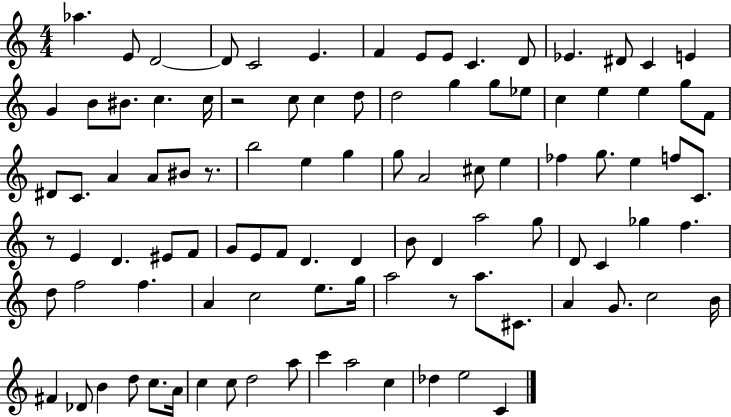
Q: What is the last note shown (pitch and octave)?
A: C4